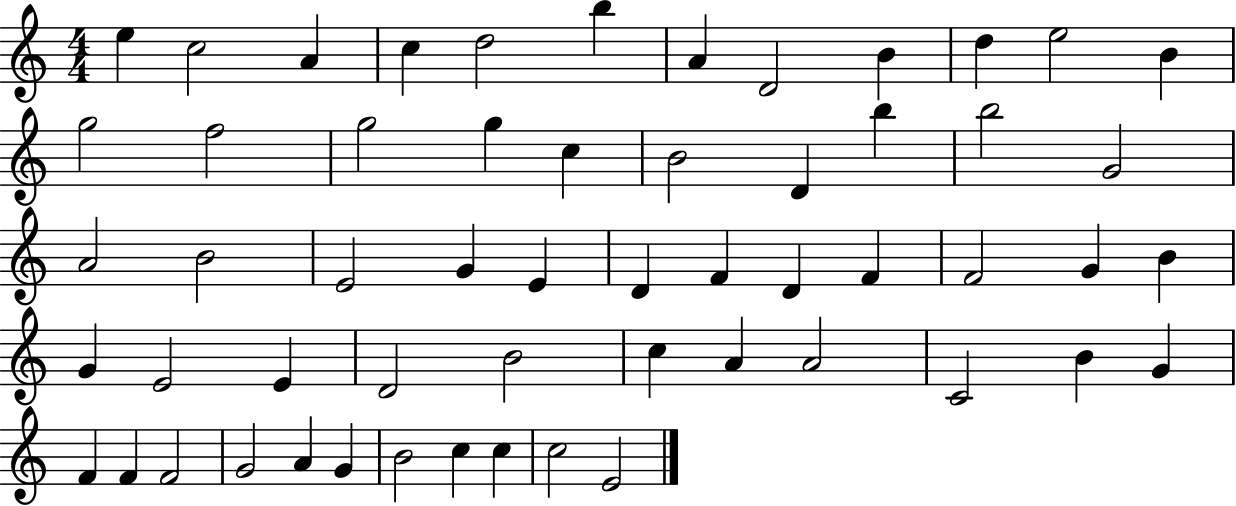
E5/q C5/h A4/q C5/q D5/h B5/q A4/q D4/h B4/q D5/q E5/h B4/q G5/h F5/h G5/h G5/q C5/q B4/h D4/q B5/q B5/h G4/h A4/h B4/h E4/h G4/q E4/q D4/q F4/q D4/q F4/q F4/h G4/q B4/q G4/q E4/h E4/q D4/h B4/h C5/q A4/q A4/h C4/h B4/q G4/q F4/q F4/q F4/h G4/h A4/q G4/q B4/h C5/q C5/q C5/h E4/h